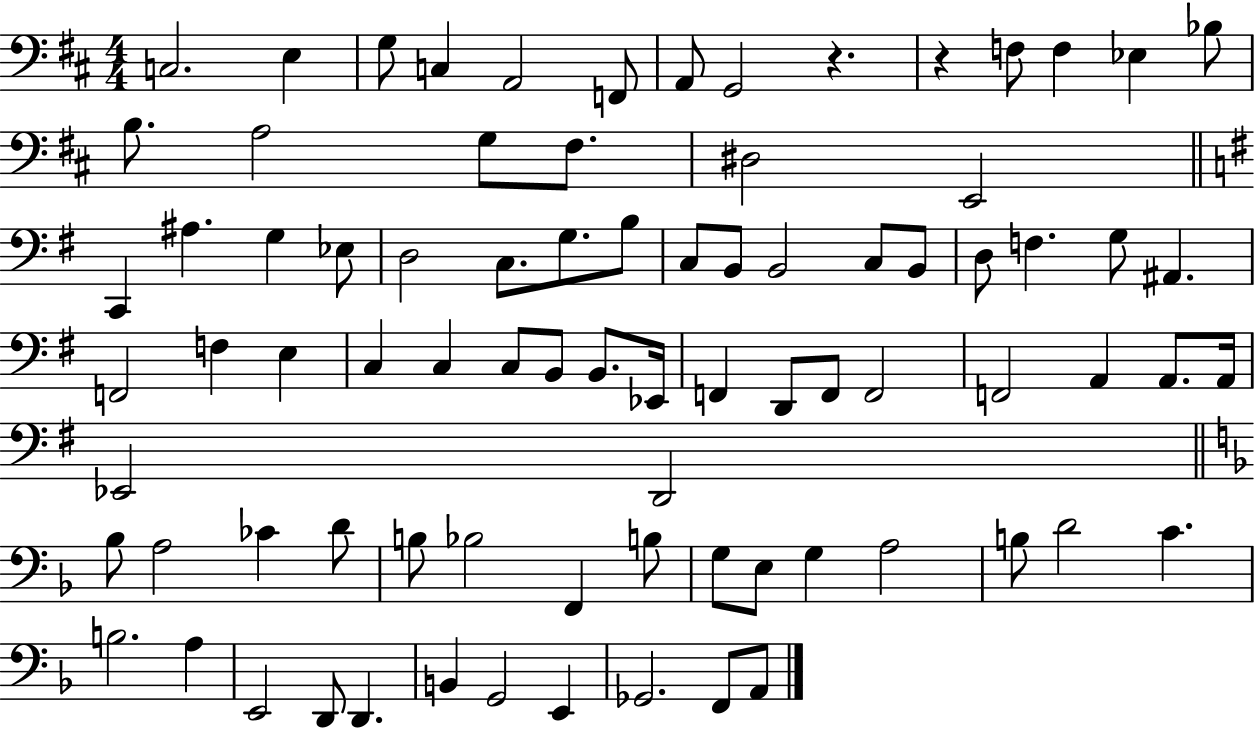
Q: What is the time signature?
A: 4/4